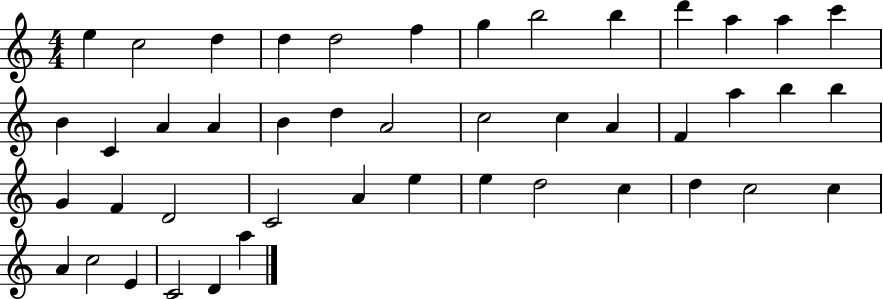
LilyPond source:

{
  \clef treble
  \numericTimeSignature
  \time 4/4
  \key c \major
  e''4 c''2 d''4 | d''4 d''2 f''4 | g''4 b''2 b''4 | d'''4 a''4 a''4 c'''4 | \break b'4 c'4 a'4 a'4 | b'4 d''4 a'2 | c''2 c''4 a'4 | f'4 a''4 b''4 b''4 | \break g'4 f'4 d'2 | c'2 a'4 e''4 | e''4 d''2 c''4 | d''4 c''2 c''4 | \break a'4 c''2 e'4 | c'2 d'4 a''4 | \bar "|."
}